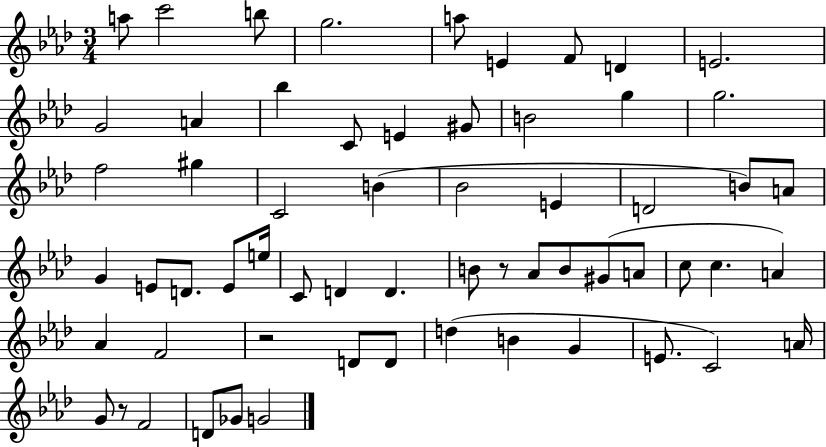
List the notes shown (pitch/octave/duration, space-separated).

A5/e C6/h B5/e G5/h. A5/e E4/q F4/e D4/q E4/h. G4/h A4/q Bb5/q C4/e E4/q G#4/e B4/h G5/q G5/h. F5/h G#5/q C4/h B4/q Bb4/h E4/q D4/h B4/e A4/e G4/q E4/e D4/e. E4/e E5/s C4/e D4/q D4/q. B4/e R/e Ab4/e B4/e G#4/e A4/e C5/e C5/q. A4/q Ab4/q F4/h R/h D4/e D4/e D5/q B4/q G4/q E4/e. C4/h A4/s G4/e R/e F4/h D4/e Gb4/e G4/h